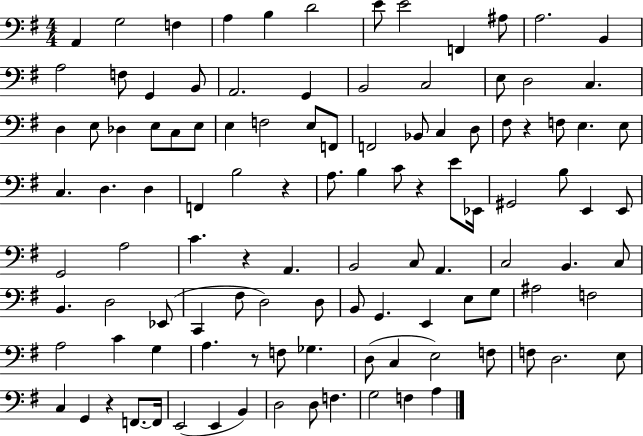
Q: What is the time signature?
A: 4/4